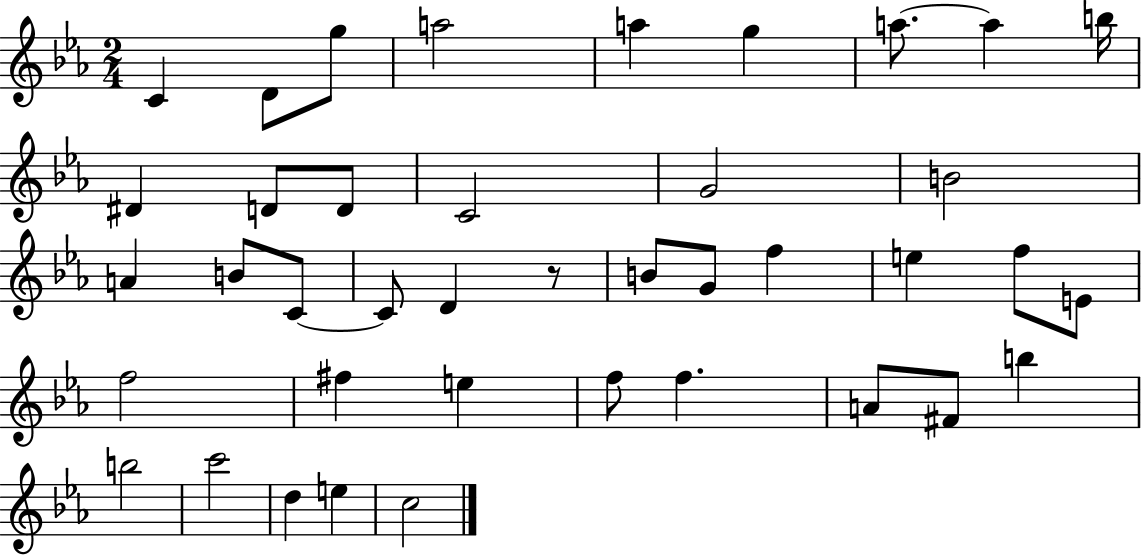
{
  \clef treble
  \numericTimeSignature
  \time 2/4
  \key ees \major
  c'4 d'8 g''8 | a''2 | a''4 g''4 | a''8.~ a''4 b''16 | \break dis'4 d'8 d'8 | c'2 | g'2 | b'2 | \break a'4 b'8 c'8~ | c'8 d'4 r8 | b'8 g'8 f''4 | e''4 f''8 e'8 | \break f''2 | fis''4 e''4 | f''8 f''4. | a'8 fis'8 b''4 | \break b''2 | c'''2 | d''4 e''4 | c''2 | \break \bar "|."
}